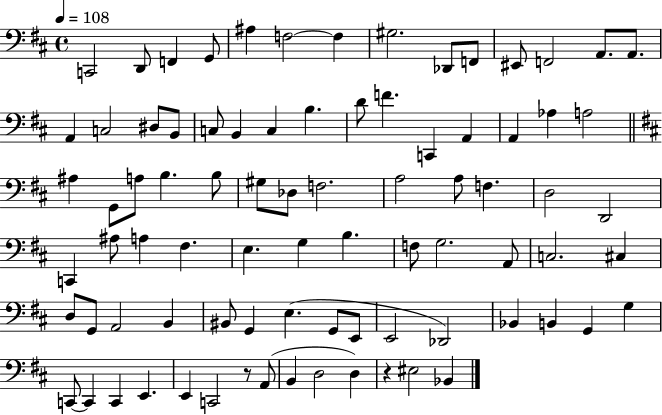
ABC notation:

X:1
T:
M:C
L:1/8
Q:1/4=108
K:D clef=bass
=C,,4 D,, =F,,2 G,, | ^A,2 =F,4- =F,2 | ^G,6 _D,, =F,, | ^E,, =F,,4 A,,3/2 A,,3/2 |
A,,2 =C,4 ^D, B,, | =C, B,,2 =C,2 B,3 | D =F3 =C,,2 A,,2 | A,,2 _A,2 =A,4 ||
K:D clef=bass
^A,2 G,, =A, B,3 B, | ^G, _D, =F,6 | A,4 A, =F,3 | D,4 D,,4 |
=C,,2 ^A, =A,2 F,3 | E,3 G,2 B,3 | =F, G,6 A,, | =C,6 ^C,2 |
D, G,, A,,4 B,,2 | ^B,, G,,2 (E,3 G,, E,, | E,,4 _D,,4) | _B,,2 =B,,2 G,,2 G,2 |
=C,,- =C,,2 =C,,2 E,,3 | E,,2 =C,,4 z (A,, | B,,2 D,4 D,2) | z2 ^E,4 _B,,2 |]